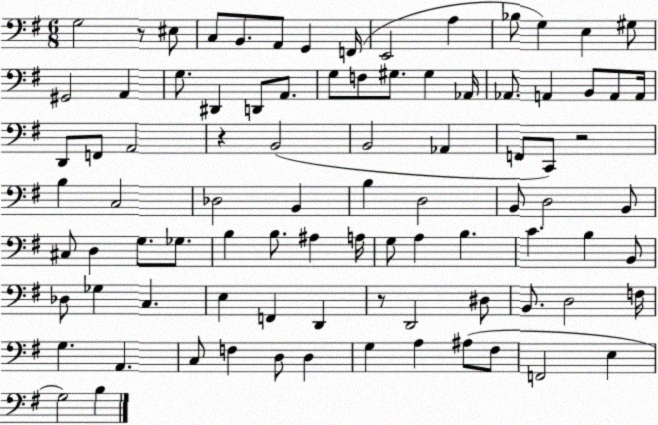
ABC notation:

X:1
T:
M:6/8
L:1/8
K:G clef=bass
G,4 z ^E, | C, B,,3/2 A,, G,,2 (=F,,/2 | E,,4 A,2 | _B, G,2) E,2 ^G, |
^G,,4 A,,2 | G,3/2 ^D,,2 =D,, A,,3/2 | G, =F, ^G,3/2 ^G,2 _A,,/2 | _A,,3/2 =A,,2 B,, =A,, =A,,/2 |
D,, =F,, A,,4 | z2 (B,,4 | B,,4 _A,,2 | =F,, C,,) z4 |
B,2 C,4 | _D,4 B,,2 | B,2 D,4 | B,, D,4 B,, |
^C, D,2 G,3/2 _G,3/2 | B,2 B,3/2 ^A,2 =A,/2 | G, A,2 B,3 | C3 B,2 B,, |
_D, _G,2 C,3 | E,2 =F,,2 D,,2 | z D,,4 ^D, | B,,3/2 D,4 =F,/2 |
G,3 A,,3 | C, =F,2 D, D,2 | G,2 A,2 (^A, F, | =F,,4 E,2 |
G,4) B,2 |]